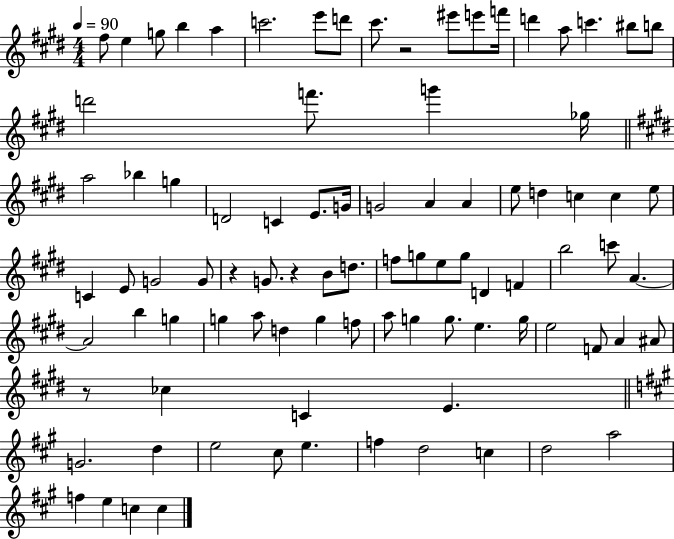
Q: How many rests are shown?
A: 4